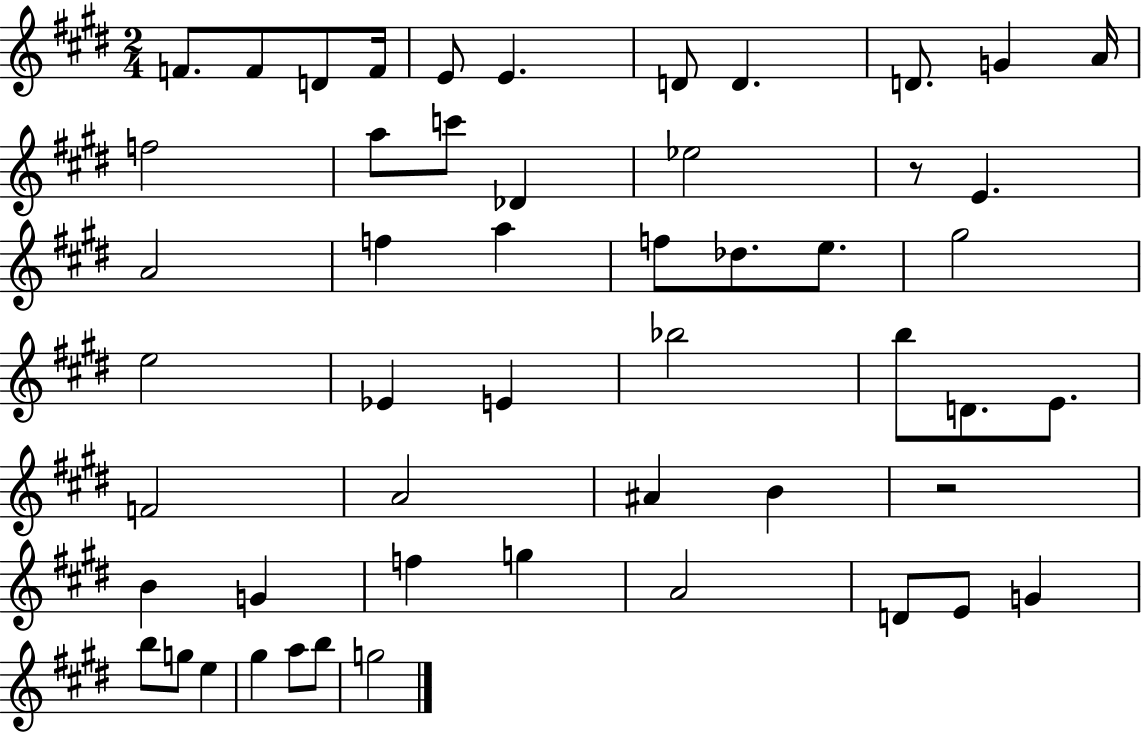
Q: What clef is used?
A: treble